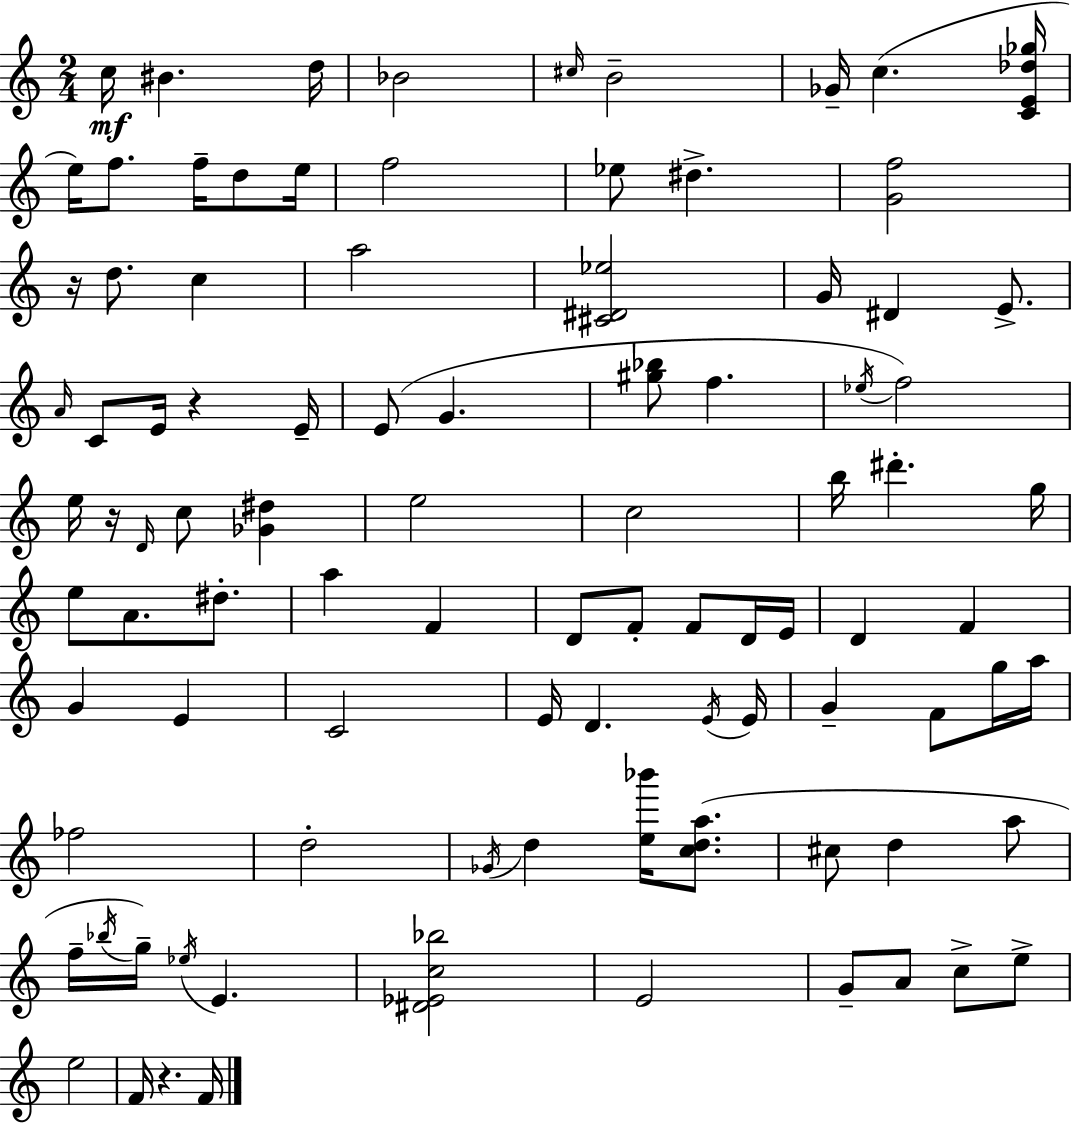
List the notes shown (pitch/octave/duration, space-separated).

C5/s B#4/q. D5/s Bb4/h {C#5/s} B4/h Gb4/s C5/q. [C4,E4,Db5,Gb5]/s E5/s F5/e. F5/s D5/e E5/s F5/h Eb5/e D#5/q. [G4,F5]/h R/s D5/e. C5/q A5/h [C#4,D#4,Eb5]/h G4/s D#4/q E4/e. {A4/s} C4/e E4/s R/q E4/s E4/e G4/q. [G#5,Bb5]/e F5/q. {Eb5/s} F5/h E5/s R/s {D4/s} C5/e [Gb4,D#5]/q E5/h C5/h B5/s D#6/q. G5/s E5/e A4/e. D#5/e. A5/q F4/q D4/e F4/e F4/e D4/s E4/s D4/q F4/q G4/q E4/q C4/h E4/s D4/q. {E4/s} E4/s G4/q F4/e G5/s A5/s Fb5/h D5/h {Gb4/s} D5/q [E5,Bb6]/s [C5,D5,A5]/e. C#5/e D5/q A5/e F5/s {Bb5/s} G5/s {Eb5/s} E4/q. [D#4,Eb4,C5,Bb5]/h E4/h G4/e A4/e C5/e E5/e E5/h F4/s R/q. F4/s